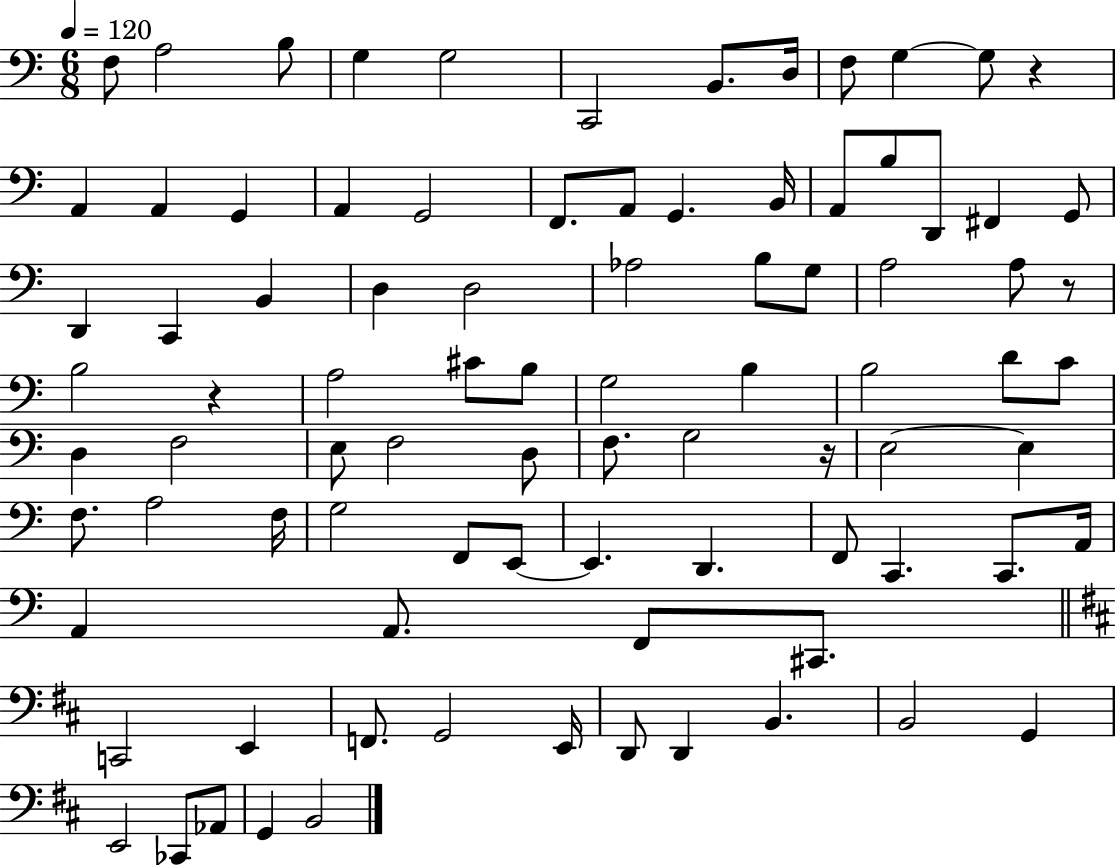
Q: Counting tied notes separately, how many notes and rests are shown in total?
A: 88